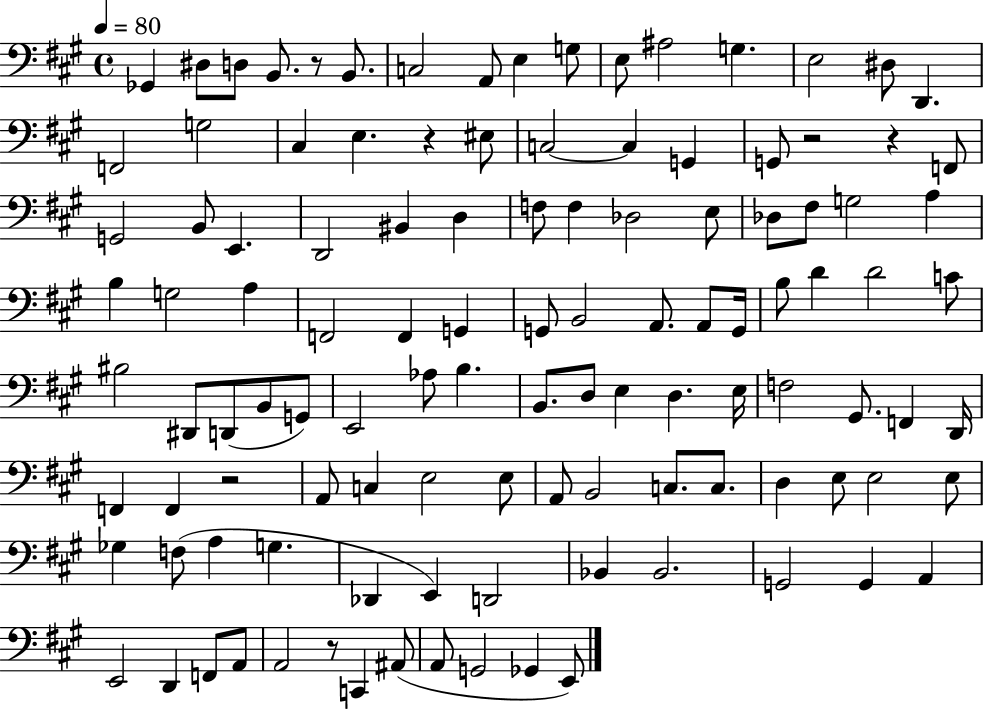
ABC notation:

X:1
T:
M:C
L:1/8
Q:1/4=80
K:A clef=bass
_G,,2 ^D, =D, B,,3/2 z B,,3/2 | =C,4 A,, E,2 =G, | E, ^A,4 =G,3 | E,4 ^D, =D,,3 |
=F,,4 =G,4 | C,2 E,3 z2 ^E, | =C,4- =C,2 =G,,2 | =G,, z4 z2 =F,, |
=G,,4 B,, E,,3 | D,,4 ^B,,2 D,2 | =F, =F,2 _D,4 E, | _D, F, =G,4 A,2 |
B,2 =G,4 A,2 | =F,,4 =F,,2 =G,,2 | =G,, B,,4 A,,3/2 A,, =G,,/2 | B, D2 D4 =C |
^B,4 ^D,, (=D,, =B,, =G,,) | E,,4 _A, B,3 | B,,3/2 D, E,2 D,3 E,/2 | =F,4 G,,3/2 =F,,2 D,,/2 |
=F,,2 =F,,2 z4 | A,, =C,2 E,4 E, | A,, B,,4 =C,3/2 =C,3/2 | D,2 E, E,4 E, |
_G,2 (=F, A,2 =G,3 | _D,,2 E,,2) =D,,4 | _B,,2 _B,,6 | =G,,4 =G,,2 A,,2 |
E,,4 D,,2 =F,, A,, | A,,4 z =C,,2 (^A,, | A,, =G,,4 _G,,2 E,,) |]